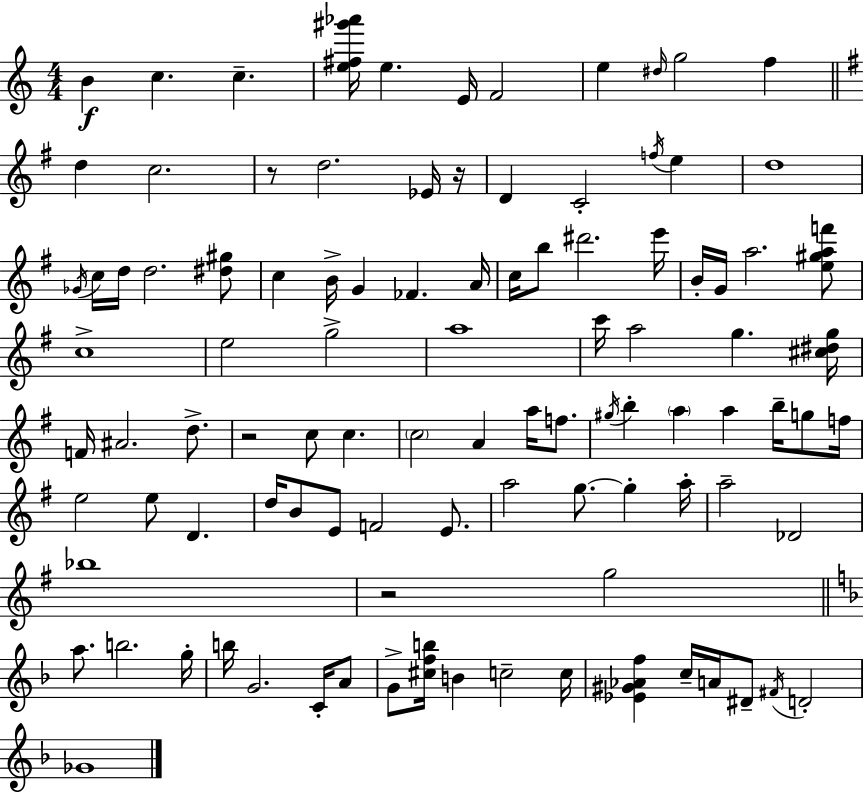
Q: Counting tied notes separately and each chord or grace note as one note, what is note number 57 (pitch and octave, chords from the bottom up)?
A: B5